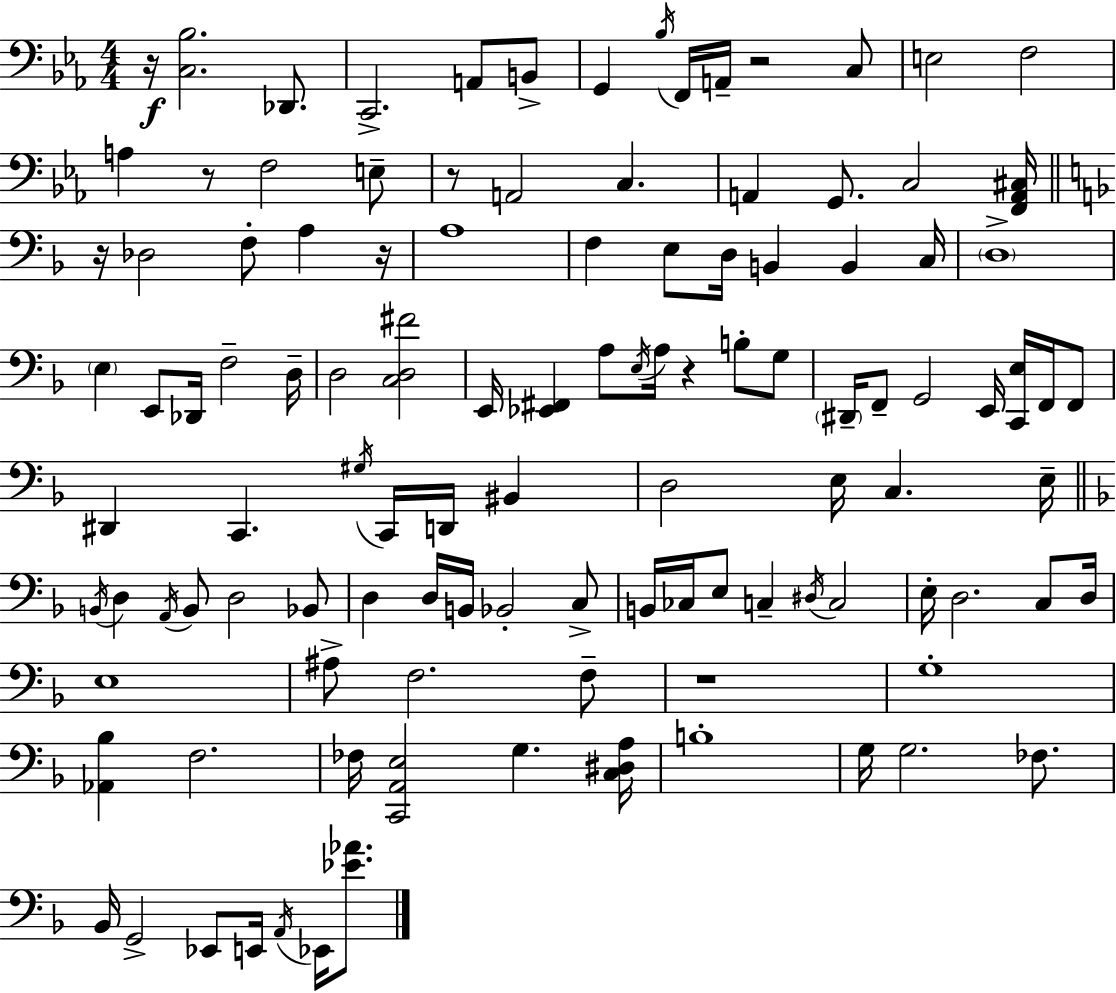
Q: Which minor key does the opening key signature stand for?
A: C minor